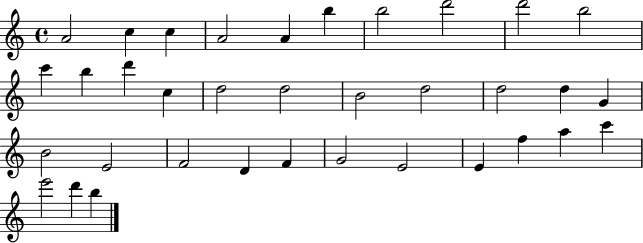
A4/h C5/q C5/q A4/h A4/q B5/q B5/h D6/h D6/h B5/h C6/q B5/q D6/q C5/q D5/h D5/h B4/h D5/h D5/h D5/q G4/q B4/h E4/h F4/h D4/q F4/q G4/h E4/h E4/q F5/q A5/q C6/q E6/h D6/q B5/q